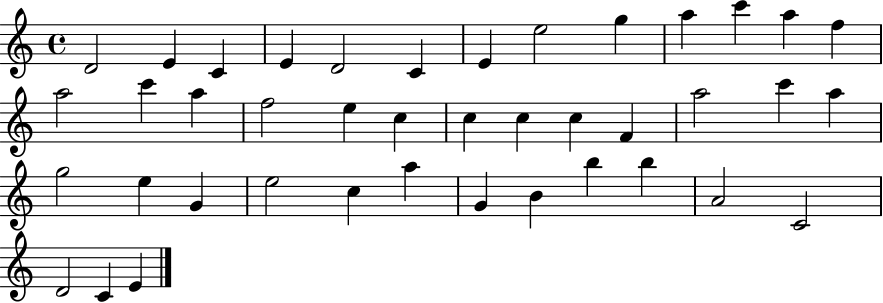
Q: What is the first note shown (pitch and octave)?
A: D4